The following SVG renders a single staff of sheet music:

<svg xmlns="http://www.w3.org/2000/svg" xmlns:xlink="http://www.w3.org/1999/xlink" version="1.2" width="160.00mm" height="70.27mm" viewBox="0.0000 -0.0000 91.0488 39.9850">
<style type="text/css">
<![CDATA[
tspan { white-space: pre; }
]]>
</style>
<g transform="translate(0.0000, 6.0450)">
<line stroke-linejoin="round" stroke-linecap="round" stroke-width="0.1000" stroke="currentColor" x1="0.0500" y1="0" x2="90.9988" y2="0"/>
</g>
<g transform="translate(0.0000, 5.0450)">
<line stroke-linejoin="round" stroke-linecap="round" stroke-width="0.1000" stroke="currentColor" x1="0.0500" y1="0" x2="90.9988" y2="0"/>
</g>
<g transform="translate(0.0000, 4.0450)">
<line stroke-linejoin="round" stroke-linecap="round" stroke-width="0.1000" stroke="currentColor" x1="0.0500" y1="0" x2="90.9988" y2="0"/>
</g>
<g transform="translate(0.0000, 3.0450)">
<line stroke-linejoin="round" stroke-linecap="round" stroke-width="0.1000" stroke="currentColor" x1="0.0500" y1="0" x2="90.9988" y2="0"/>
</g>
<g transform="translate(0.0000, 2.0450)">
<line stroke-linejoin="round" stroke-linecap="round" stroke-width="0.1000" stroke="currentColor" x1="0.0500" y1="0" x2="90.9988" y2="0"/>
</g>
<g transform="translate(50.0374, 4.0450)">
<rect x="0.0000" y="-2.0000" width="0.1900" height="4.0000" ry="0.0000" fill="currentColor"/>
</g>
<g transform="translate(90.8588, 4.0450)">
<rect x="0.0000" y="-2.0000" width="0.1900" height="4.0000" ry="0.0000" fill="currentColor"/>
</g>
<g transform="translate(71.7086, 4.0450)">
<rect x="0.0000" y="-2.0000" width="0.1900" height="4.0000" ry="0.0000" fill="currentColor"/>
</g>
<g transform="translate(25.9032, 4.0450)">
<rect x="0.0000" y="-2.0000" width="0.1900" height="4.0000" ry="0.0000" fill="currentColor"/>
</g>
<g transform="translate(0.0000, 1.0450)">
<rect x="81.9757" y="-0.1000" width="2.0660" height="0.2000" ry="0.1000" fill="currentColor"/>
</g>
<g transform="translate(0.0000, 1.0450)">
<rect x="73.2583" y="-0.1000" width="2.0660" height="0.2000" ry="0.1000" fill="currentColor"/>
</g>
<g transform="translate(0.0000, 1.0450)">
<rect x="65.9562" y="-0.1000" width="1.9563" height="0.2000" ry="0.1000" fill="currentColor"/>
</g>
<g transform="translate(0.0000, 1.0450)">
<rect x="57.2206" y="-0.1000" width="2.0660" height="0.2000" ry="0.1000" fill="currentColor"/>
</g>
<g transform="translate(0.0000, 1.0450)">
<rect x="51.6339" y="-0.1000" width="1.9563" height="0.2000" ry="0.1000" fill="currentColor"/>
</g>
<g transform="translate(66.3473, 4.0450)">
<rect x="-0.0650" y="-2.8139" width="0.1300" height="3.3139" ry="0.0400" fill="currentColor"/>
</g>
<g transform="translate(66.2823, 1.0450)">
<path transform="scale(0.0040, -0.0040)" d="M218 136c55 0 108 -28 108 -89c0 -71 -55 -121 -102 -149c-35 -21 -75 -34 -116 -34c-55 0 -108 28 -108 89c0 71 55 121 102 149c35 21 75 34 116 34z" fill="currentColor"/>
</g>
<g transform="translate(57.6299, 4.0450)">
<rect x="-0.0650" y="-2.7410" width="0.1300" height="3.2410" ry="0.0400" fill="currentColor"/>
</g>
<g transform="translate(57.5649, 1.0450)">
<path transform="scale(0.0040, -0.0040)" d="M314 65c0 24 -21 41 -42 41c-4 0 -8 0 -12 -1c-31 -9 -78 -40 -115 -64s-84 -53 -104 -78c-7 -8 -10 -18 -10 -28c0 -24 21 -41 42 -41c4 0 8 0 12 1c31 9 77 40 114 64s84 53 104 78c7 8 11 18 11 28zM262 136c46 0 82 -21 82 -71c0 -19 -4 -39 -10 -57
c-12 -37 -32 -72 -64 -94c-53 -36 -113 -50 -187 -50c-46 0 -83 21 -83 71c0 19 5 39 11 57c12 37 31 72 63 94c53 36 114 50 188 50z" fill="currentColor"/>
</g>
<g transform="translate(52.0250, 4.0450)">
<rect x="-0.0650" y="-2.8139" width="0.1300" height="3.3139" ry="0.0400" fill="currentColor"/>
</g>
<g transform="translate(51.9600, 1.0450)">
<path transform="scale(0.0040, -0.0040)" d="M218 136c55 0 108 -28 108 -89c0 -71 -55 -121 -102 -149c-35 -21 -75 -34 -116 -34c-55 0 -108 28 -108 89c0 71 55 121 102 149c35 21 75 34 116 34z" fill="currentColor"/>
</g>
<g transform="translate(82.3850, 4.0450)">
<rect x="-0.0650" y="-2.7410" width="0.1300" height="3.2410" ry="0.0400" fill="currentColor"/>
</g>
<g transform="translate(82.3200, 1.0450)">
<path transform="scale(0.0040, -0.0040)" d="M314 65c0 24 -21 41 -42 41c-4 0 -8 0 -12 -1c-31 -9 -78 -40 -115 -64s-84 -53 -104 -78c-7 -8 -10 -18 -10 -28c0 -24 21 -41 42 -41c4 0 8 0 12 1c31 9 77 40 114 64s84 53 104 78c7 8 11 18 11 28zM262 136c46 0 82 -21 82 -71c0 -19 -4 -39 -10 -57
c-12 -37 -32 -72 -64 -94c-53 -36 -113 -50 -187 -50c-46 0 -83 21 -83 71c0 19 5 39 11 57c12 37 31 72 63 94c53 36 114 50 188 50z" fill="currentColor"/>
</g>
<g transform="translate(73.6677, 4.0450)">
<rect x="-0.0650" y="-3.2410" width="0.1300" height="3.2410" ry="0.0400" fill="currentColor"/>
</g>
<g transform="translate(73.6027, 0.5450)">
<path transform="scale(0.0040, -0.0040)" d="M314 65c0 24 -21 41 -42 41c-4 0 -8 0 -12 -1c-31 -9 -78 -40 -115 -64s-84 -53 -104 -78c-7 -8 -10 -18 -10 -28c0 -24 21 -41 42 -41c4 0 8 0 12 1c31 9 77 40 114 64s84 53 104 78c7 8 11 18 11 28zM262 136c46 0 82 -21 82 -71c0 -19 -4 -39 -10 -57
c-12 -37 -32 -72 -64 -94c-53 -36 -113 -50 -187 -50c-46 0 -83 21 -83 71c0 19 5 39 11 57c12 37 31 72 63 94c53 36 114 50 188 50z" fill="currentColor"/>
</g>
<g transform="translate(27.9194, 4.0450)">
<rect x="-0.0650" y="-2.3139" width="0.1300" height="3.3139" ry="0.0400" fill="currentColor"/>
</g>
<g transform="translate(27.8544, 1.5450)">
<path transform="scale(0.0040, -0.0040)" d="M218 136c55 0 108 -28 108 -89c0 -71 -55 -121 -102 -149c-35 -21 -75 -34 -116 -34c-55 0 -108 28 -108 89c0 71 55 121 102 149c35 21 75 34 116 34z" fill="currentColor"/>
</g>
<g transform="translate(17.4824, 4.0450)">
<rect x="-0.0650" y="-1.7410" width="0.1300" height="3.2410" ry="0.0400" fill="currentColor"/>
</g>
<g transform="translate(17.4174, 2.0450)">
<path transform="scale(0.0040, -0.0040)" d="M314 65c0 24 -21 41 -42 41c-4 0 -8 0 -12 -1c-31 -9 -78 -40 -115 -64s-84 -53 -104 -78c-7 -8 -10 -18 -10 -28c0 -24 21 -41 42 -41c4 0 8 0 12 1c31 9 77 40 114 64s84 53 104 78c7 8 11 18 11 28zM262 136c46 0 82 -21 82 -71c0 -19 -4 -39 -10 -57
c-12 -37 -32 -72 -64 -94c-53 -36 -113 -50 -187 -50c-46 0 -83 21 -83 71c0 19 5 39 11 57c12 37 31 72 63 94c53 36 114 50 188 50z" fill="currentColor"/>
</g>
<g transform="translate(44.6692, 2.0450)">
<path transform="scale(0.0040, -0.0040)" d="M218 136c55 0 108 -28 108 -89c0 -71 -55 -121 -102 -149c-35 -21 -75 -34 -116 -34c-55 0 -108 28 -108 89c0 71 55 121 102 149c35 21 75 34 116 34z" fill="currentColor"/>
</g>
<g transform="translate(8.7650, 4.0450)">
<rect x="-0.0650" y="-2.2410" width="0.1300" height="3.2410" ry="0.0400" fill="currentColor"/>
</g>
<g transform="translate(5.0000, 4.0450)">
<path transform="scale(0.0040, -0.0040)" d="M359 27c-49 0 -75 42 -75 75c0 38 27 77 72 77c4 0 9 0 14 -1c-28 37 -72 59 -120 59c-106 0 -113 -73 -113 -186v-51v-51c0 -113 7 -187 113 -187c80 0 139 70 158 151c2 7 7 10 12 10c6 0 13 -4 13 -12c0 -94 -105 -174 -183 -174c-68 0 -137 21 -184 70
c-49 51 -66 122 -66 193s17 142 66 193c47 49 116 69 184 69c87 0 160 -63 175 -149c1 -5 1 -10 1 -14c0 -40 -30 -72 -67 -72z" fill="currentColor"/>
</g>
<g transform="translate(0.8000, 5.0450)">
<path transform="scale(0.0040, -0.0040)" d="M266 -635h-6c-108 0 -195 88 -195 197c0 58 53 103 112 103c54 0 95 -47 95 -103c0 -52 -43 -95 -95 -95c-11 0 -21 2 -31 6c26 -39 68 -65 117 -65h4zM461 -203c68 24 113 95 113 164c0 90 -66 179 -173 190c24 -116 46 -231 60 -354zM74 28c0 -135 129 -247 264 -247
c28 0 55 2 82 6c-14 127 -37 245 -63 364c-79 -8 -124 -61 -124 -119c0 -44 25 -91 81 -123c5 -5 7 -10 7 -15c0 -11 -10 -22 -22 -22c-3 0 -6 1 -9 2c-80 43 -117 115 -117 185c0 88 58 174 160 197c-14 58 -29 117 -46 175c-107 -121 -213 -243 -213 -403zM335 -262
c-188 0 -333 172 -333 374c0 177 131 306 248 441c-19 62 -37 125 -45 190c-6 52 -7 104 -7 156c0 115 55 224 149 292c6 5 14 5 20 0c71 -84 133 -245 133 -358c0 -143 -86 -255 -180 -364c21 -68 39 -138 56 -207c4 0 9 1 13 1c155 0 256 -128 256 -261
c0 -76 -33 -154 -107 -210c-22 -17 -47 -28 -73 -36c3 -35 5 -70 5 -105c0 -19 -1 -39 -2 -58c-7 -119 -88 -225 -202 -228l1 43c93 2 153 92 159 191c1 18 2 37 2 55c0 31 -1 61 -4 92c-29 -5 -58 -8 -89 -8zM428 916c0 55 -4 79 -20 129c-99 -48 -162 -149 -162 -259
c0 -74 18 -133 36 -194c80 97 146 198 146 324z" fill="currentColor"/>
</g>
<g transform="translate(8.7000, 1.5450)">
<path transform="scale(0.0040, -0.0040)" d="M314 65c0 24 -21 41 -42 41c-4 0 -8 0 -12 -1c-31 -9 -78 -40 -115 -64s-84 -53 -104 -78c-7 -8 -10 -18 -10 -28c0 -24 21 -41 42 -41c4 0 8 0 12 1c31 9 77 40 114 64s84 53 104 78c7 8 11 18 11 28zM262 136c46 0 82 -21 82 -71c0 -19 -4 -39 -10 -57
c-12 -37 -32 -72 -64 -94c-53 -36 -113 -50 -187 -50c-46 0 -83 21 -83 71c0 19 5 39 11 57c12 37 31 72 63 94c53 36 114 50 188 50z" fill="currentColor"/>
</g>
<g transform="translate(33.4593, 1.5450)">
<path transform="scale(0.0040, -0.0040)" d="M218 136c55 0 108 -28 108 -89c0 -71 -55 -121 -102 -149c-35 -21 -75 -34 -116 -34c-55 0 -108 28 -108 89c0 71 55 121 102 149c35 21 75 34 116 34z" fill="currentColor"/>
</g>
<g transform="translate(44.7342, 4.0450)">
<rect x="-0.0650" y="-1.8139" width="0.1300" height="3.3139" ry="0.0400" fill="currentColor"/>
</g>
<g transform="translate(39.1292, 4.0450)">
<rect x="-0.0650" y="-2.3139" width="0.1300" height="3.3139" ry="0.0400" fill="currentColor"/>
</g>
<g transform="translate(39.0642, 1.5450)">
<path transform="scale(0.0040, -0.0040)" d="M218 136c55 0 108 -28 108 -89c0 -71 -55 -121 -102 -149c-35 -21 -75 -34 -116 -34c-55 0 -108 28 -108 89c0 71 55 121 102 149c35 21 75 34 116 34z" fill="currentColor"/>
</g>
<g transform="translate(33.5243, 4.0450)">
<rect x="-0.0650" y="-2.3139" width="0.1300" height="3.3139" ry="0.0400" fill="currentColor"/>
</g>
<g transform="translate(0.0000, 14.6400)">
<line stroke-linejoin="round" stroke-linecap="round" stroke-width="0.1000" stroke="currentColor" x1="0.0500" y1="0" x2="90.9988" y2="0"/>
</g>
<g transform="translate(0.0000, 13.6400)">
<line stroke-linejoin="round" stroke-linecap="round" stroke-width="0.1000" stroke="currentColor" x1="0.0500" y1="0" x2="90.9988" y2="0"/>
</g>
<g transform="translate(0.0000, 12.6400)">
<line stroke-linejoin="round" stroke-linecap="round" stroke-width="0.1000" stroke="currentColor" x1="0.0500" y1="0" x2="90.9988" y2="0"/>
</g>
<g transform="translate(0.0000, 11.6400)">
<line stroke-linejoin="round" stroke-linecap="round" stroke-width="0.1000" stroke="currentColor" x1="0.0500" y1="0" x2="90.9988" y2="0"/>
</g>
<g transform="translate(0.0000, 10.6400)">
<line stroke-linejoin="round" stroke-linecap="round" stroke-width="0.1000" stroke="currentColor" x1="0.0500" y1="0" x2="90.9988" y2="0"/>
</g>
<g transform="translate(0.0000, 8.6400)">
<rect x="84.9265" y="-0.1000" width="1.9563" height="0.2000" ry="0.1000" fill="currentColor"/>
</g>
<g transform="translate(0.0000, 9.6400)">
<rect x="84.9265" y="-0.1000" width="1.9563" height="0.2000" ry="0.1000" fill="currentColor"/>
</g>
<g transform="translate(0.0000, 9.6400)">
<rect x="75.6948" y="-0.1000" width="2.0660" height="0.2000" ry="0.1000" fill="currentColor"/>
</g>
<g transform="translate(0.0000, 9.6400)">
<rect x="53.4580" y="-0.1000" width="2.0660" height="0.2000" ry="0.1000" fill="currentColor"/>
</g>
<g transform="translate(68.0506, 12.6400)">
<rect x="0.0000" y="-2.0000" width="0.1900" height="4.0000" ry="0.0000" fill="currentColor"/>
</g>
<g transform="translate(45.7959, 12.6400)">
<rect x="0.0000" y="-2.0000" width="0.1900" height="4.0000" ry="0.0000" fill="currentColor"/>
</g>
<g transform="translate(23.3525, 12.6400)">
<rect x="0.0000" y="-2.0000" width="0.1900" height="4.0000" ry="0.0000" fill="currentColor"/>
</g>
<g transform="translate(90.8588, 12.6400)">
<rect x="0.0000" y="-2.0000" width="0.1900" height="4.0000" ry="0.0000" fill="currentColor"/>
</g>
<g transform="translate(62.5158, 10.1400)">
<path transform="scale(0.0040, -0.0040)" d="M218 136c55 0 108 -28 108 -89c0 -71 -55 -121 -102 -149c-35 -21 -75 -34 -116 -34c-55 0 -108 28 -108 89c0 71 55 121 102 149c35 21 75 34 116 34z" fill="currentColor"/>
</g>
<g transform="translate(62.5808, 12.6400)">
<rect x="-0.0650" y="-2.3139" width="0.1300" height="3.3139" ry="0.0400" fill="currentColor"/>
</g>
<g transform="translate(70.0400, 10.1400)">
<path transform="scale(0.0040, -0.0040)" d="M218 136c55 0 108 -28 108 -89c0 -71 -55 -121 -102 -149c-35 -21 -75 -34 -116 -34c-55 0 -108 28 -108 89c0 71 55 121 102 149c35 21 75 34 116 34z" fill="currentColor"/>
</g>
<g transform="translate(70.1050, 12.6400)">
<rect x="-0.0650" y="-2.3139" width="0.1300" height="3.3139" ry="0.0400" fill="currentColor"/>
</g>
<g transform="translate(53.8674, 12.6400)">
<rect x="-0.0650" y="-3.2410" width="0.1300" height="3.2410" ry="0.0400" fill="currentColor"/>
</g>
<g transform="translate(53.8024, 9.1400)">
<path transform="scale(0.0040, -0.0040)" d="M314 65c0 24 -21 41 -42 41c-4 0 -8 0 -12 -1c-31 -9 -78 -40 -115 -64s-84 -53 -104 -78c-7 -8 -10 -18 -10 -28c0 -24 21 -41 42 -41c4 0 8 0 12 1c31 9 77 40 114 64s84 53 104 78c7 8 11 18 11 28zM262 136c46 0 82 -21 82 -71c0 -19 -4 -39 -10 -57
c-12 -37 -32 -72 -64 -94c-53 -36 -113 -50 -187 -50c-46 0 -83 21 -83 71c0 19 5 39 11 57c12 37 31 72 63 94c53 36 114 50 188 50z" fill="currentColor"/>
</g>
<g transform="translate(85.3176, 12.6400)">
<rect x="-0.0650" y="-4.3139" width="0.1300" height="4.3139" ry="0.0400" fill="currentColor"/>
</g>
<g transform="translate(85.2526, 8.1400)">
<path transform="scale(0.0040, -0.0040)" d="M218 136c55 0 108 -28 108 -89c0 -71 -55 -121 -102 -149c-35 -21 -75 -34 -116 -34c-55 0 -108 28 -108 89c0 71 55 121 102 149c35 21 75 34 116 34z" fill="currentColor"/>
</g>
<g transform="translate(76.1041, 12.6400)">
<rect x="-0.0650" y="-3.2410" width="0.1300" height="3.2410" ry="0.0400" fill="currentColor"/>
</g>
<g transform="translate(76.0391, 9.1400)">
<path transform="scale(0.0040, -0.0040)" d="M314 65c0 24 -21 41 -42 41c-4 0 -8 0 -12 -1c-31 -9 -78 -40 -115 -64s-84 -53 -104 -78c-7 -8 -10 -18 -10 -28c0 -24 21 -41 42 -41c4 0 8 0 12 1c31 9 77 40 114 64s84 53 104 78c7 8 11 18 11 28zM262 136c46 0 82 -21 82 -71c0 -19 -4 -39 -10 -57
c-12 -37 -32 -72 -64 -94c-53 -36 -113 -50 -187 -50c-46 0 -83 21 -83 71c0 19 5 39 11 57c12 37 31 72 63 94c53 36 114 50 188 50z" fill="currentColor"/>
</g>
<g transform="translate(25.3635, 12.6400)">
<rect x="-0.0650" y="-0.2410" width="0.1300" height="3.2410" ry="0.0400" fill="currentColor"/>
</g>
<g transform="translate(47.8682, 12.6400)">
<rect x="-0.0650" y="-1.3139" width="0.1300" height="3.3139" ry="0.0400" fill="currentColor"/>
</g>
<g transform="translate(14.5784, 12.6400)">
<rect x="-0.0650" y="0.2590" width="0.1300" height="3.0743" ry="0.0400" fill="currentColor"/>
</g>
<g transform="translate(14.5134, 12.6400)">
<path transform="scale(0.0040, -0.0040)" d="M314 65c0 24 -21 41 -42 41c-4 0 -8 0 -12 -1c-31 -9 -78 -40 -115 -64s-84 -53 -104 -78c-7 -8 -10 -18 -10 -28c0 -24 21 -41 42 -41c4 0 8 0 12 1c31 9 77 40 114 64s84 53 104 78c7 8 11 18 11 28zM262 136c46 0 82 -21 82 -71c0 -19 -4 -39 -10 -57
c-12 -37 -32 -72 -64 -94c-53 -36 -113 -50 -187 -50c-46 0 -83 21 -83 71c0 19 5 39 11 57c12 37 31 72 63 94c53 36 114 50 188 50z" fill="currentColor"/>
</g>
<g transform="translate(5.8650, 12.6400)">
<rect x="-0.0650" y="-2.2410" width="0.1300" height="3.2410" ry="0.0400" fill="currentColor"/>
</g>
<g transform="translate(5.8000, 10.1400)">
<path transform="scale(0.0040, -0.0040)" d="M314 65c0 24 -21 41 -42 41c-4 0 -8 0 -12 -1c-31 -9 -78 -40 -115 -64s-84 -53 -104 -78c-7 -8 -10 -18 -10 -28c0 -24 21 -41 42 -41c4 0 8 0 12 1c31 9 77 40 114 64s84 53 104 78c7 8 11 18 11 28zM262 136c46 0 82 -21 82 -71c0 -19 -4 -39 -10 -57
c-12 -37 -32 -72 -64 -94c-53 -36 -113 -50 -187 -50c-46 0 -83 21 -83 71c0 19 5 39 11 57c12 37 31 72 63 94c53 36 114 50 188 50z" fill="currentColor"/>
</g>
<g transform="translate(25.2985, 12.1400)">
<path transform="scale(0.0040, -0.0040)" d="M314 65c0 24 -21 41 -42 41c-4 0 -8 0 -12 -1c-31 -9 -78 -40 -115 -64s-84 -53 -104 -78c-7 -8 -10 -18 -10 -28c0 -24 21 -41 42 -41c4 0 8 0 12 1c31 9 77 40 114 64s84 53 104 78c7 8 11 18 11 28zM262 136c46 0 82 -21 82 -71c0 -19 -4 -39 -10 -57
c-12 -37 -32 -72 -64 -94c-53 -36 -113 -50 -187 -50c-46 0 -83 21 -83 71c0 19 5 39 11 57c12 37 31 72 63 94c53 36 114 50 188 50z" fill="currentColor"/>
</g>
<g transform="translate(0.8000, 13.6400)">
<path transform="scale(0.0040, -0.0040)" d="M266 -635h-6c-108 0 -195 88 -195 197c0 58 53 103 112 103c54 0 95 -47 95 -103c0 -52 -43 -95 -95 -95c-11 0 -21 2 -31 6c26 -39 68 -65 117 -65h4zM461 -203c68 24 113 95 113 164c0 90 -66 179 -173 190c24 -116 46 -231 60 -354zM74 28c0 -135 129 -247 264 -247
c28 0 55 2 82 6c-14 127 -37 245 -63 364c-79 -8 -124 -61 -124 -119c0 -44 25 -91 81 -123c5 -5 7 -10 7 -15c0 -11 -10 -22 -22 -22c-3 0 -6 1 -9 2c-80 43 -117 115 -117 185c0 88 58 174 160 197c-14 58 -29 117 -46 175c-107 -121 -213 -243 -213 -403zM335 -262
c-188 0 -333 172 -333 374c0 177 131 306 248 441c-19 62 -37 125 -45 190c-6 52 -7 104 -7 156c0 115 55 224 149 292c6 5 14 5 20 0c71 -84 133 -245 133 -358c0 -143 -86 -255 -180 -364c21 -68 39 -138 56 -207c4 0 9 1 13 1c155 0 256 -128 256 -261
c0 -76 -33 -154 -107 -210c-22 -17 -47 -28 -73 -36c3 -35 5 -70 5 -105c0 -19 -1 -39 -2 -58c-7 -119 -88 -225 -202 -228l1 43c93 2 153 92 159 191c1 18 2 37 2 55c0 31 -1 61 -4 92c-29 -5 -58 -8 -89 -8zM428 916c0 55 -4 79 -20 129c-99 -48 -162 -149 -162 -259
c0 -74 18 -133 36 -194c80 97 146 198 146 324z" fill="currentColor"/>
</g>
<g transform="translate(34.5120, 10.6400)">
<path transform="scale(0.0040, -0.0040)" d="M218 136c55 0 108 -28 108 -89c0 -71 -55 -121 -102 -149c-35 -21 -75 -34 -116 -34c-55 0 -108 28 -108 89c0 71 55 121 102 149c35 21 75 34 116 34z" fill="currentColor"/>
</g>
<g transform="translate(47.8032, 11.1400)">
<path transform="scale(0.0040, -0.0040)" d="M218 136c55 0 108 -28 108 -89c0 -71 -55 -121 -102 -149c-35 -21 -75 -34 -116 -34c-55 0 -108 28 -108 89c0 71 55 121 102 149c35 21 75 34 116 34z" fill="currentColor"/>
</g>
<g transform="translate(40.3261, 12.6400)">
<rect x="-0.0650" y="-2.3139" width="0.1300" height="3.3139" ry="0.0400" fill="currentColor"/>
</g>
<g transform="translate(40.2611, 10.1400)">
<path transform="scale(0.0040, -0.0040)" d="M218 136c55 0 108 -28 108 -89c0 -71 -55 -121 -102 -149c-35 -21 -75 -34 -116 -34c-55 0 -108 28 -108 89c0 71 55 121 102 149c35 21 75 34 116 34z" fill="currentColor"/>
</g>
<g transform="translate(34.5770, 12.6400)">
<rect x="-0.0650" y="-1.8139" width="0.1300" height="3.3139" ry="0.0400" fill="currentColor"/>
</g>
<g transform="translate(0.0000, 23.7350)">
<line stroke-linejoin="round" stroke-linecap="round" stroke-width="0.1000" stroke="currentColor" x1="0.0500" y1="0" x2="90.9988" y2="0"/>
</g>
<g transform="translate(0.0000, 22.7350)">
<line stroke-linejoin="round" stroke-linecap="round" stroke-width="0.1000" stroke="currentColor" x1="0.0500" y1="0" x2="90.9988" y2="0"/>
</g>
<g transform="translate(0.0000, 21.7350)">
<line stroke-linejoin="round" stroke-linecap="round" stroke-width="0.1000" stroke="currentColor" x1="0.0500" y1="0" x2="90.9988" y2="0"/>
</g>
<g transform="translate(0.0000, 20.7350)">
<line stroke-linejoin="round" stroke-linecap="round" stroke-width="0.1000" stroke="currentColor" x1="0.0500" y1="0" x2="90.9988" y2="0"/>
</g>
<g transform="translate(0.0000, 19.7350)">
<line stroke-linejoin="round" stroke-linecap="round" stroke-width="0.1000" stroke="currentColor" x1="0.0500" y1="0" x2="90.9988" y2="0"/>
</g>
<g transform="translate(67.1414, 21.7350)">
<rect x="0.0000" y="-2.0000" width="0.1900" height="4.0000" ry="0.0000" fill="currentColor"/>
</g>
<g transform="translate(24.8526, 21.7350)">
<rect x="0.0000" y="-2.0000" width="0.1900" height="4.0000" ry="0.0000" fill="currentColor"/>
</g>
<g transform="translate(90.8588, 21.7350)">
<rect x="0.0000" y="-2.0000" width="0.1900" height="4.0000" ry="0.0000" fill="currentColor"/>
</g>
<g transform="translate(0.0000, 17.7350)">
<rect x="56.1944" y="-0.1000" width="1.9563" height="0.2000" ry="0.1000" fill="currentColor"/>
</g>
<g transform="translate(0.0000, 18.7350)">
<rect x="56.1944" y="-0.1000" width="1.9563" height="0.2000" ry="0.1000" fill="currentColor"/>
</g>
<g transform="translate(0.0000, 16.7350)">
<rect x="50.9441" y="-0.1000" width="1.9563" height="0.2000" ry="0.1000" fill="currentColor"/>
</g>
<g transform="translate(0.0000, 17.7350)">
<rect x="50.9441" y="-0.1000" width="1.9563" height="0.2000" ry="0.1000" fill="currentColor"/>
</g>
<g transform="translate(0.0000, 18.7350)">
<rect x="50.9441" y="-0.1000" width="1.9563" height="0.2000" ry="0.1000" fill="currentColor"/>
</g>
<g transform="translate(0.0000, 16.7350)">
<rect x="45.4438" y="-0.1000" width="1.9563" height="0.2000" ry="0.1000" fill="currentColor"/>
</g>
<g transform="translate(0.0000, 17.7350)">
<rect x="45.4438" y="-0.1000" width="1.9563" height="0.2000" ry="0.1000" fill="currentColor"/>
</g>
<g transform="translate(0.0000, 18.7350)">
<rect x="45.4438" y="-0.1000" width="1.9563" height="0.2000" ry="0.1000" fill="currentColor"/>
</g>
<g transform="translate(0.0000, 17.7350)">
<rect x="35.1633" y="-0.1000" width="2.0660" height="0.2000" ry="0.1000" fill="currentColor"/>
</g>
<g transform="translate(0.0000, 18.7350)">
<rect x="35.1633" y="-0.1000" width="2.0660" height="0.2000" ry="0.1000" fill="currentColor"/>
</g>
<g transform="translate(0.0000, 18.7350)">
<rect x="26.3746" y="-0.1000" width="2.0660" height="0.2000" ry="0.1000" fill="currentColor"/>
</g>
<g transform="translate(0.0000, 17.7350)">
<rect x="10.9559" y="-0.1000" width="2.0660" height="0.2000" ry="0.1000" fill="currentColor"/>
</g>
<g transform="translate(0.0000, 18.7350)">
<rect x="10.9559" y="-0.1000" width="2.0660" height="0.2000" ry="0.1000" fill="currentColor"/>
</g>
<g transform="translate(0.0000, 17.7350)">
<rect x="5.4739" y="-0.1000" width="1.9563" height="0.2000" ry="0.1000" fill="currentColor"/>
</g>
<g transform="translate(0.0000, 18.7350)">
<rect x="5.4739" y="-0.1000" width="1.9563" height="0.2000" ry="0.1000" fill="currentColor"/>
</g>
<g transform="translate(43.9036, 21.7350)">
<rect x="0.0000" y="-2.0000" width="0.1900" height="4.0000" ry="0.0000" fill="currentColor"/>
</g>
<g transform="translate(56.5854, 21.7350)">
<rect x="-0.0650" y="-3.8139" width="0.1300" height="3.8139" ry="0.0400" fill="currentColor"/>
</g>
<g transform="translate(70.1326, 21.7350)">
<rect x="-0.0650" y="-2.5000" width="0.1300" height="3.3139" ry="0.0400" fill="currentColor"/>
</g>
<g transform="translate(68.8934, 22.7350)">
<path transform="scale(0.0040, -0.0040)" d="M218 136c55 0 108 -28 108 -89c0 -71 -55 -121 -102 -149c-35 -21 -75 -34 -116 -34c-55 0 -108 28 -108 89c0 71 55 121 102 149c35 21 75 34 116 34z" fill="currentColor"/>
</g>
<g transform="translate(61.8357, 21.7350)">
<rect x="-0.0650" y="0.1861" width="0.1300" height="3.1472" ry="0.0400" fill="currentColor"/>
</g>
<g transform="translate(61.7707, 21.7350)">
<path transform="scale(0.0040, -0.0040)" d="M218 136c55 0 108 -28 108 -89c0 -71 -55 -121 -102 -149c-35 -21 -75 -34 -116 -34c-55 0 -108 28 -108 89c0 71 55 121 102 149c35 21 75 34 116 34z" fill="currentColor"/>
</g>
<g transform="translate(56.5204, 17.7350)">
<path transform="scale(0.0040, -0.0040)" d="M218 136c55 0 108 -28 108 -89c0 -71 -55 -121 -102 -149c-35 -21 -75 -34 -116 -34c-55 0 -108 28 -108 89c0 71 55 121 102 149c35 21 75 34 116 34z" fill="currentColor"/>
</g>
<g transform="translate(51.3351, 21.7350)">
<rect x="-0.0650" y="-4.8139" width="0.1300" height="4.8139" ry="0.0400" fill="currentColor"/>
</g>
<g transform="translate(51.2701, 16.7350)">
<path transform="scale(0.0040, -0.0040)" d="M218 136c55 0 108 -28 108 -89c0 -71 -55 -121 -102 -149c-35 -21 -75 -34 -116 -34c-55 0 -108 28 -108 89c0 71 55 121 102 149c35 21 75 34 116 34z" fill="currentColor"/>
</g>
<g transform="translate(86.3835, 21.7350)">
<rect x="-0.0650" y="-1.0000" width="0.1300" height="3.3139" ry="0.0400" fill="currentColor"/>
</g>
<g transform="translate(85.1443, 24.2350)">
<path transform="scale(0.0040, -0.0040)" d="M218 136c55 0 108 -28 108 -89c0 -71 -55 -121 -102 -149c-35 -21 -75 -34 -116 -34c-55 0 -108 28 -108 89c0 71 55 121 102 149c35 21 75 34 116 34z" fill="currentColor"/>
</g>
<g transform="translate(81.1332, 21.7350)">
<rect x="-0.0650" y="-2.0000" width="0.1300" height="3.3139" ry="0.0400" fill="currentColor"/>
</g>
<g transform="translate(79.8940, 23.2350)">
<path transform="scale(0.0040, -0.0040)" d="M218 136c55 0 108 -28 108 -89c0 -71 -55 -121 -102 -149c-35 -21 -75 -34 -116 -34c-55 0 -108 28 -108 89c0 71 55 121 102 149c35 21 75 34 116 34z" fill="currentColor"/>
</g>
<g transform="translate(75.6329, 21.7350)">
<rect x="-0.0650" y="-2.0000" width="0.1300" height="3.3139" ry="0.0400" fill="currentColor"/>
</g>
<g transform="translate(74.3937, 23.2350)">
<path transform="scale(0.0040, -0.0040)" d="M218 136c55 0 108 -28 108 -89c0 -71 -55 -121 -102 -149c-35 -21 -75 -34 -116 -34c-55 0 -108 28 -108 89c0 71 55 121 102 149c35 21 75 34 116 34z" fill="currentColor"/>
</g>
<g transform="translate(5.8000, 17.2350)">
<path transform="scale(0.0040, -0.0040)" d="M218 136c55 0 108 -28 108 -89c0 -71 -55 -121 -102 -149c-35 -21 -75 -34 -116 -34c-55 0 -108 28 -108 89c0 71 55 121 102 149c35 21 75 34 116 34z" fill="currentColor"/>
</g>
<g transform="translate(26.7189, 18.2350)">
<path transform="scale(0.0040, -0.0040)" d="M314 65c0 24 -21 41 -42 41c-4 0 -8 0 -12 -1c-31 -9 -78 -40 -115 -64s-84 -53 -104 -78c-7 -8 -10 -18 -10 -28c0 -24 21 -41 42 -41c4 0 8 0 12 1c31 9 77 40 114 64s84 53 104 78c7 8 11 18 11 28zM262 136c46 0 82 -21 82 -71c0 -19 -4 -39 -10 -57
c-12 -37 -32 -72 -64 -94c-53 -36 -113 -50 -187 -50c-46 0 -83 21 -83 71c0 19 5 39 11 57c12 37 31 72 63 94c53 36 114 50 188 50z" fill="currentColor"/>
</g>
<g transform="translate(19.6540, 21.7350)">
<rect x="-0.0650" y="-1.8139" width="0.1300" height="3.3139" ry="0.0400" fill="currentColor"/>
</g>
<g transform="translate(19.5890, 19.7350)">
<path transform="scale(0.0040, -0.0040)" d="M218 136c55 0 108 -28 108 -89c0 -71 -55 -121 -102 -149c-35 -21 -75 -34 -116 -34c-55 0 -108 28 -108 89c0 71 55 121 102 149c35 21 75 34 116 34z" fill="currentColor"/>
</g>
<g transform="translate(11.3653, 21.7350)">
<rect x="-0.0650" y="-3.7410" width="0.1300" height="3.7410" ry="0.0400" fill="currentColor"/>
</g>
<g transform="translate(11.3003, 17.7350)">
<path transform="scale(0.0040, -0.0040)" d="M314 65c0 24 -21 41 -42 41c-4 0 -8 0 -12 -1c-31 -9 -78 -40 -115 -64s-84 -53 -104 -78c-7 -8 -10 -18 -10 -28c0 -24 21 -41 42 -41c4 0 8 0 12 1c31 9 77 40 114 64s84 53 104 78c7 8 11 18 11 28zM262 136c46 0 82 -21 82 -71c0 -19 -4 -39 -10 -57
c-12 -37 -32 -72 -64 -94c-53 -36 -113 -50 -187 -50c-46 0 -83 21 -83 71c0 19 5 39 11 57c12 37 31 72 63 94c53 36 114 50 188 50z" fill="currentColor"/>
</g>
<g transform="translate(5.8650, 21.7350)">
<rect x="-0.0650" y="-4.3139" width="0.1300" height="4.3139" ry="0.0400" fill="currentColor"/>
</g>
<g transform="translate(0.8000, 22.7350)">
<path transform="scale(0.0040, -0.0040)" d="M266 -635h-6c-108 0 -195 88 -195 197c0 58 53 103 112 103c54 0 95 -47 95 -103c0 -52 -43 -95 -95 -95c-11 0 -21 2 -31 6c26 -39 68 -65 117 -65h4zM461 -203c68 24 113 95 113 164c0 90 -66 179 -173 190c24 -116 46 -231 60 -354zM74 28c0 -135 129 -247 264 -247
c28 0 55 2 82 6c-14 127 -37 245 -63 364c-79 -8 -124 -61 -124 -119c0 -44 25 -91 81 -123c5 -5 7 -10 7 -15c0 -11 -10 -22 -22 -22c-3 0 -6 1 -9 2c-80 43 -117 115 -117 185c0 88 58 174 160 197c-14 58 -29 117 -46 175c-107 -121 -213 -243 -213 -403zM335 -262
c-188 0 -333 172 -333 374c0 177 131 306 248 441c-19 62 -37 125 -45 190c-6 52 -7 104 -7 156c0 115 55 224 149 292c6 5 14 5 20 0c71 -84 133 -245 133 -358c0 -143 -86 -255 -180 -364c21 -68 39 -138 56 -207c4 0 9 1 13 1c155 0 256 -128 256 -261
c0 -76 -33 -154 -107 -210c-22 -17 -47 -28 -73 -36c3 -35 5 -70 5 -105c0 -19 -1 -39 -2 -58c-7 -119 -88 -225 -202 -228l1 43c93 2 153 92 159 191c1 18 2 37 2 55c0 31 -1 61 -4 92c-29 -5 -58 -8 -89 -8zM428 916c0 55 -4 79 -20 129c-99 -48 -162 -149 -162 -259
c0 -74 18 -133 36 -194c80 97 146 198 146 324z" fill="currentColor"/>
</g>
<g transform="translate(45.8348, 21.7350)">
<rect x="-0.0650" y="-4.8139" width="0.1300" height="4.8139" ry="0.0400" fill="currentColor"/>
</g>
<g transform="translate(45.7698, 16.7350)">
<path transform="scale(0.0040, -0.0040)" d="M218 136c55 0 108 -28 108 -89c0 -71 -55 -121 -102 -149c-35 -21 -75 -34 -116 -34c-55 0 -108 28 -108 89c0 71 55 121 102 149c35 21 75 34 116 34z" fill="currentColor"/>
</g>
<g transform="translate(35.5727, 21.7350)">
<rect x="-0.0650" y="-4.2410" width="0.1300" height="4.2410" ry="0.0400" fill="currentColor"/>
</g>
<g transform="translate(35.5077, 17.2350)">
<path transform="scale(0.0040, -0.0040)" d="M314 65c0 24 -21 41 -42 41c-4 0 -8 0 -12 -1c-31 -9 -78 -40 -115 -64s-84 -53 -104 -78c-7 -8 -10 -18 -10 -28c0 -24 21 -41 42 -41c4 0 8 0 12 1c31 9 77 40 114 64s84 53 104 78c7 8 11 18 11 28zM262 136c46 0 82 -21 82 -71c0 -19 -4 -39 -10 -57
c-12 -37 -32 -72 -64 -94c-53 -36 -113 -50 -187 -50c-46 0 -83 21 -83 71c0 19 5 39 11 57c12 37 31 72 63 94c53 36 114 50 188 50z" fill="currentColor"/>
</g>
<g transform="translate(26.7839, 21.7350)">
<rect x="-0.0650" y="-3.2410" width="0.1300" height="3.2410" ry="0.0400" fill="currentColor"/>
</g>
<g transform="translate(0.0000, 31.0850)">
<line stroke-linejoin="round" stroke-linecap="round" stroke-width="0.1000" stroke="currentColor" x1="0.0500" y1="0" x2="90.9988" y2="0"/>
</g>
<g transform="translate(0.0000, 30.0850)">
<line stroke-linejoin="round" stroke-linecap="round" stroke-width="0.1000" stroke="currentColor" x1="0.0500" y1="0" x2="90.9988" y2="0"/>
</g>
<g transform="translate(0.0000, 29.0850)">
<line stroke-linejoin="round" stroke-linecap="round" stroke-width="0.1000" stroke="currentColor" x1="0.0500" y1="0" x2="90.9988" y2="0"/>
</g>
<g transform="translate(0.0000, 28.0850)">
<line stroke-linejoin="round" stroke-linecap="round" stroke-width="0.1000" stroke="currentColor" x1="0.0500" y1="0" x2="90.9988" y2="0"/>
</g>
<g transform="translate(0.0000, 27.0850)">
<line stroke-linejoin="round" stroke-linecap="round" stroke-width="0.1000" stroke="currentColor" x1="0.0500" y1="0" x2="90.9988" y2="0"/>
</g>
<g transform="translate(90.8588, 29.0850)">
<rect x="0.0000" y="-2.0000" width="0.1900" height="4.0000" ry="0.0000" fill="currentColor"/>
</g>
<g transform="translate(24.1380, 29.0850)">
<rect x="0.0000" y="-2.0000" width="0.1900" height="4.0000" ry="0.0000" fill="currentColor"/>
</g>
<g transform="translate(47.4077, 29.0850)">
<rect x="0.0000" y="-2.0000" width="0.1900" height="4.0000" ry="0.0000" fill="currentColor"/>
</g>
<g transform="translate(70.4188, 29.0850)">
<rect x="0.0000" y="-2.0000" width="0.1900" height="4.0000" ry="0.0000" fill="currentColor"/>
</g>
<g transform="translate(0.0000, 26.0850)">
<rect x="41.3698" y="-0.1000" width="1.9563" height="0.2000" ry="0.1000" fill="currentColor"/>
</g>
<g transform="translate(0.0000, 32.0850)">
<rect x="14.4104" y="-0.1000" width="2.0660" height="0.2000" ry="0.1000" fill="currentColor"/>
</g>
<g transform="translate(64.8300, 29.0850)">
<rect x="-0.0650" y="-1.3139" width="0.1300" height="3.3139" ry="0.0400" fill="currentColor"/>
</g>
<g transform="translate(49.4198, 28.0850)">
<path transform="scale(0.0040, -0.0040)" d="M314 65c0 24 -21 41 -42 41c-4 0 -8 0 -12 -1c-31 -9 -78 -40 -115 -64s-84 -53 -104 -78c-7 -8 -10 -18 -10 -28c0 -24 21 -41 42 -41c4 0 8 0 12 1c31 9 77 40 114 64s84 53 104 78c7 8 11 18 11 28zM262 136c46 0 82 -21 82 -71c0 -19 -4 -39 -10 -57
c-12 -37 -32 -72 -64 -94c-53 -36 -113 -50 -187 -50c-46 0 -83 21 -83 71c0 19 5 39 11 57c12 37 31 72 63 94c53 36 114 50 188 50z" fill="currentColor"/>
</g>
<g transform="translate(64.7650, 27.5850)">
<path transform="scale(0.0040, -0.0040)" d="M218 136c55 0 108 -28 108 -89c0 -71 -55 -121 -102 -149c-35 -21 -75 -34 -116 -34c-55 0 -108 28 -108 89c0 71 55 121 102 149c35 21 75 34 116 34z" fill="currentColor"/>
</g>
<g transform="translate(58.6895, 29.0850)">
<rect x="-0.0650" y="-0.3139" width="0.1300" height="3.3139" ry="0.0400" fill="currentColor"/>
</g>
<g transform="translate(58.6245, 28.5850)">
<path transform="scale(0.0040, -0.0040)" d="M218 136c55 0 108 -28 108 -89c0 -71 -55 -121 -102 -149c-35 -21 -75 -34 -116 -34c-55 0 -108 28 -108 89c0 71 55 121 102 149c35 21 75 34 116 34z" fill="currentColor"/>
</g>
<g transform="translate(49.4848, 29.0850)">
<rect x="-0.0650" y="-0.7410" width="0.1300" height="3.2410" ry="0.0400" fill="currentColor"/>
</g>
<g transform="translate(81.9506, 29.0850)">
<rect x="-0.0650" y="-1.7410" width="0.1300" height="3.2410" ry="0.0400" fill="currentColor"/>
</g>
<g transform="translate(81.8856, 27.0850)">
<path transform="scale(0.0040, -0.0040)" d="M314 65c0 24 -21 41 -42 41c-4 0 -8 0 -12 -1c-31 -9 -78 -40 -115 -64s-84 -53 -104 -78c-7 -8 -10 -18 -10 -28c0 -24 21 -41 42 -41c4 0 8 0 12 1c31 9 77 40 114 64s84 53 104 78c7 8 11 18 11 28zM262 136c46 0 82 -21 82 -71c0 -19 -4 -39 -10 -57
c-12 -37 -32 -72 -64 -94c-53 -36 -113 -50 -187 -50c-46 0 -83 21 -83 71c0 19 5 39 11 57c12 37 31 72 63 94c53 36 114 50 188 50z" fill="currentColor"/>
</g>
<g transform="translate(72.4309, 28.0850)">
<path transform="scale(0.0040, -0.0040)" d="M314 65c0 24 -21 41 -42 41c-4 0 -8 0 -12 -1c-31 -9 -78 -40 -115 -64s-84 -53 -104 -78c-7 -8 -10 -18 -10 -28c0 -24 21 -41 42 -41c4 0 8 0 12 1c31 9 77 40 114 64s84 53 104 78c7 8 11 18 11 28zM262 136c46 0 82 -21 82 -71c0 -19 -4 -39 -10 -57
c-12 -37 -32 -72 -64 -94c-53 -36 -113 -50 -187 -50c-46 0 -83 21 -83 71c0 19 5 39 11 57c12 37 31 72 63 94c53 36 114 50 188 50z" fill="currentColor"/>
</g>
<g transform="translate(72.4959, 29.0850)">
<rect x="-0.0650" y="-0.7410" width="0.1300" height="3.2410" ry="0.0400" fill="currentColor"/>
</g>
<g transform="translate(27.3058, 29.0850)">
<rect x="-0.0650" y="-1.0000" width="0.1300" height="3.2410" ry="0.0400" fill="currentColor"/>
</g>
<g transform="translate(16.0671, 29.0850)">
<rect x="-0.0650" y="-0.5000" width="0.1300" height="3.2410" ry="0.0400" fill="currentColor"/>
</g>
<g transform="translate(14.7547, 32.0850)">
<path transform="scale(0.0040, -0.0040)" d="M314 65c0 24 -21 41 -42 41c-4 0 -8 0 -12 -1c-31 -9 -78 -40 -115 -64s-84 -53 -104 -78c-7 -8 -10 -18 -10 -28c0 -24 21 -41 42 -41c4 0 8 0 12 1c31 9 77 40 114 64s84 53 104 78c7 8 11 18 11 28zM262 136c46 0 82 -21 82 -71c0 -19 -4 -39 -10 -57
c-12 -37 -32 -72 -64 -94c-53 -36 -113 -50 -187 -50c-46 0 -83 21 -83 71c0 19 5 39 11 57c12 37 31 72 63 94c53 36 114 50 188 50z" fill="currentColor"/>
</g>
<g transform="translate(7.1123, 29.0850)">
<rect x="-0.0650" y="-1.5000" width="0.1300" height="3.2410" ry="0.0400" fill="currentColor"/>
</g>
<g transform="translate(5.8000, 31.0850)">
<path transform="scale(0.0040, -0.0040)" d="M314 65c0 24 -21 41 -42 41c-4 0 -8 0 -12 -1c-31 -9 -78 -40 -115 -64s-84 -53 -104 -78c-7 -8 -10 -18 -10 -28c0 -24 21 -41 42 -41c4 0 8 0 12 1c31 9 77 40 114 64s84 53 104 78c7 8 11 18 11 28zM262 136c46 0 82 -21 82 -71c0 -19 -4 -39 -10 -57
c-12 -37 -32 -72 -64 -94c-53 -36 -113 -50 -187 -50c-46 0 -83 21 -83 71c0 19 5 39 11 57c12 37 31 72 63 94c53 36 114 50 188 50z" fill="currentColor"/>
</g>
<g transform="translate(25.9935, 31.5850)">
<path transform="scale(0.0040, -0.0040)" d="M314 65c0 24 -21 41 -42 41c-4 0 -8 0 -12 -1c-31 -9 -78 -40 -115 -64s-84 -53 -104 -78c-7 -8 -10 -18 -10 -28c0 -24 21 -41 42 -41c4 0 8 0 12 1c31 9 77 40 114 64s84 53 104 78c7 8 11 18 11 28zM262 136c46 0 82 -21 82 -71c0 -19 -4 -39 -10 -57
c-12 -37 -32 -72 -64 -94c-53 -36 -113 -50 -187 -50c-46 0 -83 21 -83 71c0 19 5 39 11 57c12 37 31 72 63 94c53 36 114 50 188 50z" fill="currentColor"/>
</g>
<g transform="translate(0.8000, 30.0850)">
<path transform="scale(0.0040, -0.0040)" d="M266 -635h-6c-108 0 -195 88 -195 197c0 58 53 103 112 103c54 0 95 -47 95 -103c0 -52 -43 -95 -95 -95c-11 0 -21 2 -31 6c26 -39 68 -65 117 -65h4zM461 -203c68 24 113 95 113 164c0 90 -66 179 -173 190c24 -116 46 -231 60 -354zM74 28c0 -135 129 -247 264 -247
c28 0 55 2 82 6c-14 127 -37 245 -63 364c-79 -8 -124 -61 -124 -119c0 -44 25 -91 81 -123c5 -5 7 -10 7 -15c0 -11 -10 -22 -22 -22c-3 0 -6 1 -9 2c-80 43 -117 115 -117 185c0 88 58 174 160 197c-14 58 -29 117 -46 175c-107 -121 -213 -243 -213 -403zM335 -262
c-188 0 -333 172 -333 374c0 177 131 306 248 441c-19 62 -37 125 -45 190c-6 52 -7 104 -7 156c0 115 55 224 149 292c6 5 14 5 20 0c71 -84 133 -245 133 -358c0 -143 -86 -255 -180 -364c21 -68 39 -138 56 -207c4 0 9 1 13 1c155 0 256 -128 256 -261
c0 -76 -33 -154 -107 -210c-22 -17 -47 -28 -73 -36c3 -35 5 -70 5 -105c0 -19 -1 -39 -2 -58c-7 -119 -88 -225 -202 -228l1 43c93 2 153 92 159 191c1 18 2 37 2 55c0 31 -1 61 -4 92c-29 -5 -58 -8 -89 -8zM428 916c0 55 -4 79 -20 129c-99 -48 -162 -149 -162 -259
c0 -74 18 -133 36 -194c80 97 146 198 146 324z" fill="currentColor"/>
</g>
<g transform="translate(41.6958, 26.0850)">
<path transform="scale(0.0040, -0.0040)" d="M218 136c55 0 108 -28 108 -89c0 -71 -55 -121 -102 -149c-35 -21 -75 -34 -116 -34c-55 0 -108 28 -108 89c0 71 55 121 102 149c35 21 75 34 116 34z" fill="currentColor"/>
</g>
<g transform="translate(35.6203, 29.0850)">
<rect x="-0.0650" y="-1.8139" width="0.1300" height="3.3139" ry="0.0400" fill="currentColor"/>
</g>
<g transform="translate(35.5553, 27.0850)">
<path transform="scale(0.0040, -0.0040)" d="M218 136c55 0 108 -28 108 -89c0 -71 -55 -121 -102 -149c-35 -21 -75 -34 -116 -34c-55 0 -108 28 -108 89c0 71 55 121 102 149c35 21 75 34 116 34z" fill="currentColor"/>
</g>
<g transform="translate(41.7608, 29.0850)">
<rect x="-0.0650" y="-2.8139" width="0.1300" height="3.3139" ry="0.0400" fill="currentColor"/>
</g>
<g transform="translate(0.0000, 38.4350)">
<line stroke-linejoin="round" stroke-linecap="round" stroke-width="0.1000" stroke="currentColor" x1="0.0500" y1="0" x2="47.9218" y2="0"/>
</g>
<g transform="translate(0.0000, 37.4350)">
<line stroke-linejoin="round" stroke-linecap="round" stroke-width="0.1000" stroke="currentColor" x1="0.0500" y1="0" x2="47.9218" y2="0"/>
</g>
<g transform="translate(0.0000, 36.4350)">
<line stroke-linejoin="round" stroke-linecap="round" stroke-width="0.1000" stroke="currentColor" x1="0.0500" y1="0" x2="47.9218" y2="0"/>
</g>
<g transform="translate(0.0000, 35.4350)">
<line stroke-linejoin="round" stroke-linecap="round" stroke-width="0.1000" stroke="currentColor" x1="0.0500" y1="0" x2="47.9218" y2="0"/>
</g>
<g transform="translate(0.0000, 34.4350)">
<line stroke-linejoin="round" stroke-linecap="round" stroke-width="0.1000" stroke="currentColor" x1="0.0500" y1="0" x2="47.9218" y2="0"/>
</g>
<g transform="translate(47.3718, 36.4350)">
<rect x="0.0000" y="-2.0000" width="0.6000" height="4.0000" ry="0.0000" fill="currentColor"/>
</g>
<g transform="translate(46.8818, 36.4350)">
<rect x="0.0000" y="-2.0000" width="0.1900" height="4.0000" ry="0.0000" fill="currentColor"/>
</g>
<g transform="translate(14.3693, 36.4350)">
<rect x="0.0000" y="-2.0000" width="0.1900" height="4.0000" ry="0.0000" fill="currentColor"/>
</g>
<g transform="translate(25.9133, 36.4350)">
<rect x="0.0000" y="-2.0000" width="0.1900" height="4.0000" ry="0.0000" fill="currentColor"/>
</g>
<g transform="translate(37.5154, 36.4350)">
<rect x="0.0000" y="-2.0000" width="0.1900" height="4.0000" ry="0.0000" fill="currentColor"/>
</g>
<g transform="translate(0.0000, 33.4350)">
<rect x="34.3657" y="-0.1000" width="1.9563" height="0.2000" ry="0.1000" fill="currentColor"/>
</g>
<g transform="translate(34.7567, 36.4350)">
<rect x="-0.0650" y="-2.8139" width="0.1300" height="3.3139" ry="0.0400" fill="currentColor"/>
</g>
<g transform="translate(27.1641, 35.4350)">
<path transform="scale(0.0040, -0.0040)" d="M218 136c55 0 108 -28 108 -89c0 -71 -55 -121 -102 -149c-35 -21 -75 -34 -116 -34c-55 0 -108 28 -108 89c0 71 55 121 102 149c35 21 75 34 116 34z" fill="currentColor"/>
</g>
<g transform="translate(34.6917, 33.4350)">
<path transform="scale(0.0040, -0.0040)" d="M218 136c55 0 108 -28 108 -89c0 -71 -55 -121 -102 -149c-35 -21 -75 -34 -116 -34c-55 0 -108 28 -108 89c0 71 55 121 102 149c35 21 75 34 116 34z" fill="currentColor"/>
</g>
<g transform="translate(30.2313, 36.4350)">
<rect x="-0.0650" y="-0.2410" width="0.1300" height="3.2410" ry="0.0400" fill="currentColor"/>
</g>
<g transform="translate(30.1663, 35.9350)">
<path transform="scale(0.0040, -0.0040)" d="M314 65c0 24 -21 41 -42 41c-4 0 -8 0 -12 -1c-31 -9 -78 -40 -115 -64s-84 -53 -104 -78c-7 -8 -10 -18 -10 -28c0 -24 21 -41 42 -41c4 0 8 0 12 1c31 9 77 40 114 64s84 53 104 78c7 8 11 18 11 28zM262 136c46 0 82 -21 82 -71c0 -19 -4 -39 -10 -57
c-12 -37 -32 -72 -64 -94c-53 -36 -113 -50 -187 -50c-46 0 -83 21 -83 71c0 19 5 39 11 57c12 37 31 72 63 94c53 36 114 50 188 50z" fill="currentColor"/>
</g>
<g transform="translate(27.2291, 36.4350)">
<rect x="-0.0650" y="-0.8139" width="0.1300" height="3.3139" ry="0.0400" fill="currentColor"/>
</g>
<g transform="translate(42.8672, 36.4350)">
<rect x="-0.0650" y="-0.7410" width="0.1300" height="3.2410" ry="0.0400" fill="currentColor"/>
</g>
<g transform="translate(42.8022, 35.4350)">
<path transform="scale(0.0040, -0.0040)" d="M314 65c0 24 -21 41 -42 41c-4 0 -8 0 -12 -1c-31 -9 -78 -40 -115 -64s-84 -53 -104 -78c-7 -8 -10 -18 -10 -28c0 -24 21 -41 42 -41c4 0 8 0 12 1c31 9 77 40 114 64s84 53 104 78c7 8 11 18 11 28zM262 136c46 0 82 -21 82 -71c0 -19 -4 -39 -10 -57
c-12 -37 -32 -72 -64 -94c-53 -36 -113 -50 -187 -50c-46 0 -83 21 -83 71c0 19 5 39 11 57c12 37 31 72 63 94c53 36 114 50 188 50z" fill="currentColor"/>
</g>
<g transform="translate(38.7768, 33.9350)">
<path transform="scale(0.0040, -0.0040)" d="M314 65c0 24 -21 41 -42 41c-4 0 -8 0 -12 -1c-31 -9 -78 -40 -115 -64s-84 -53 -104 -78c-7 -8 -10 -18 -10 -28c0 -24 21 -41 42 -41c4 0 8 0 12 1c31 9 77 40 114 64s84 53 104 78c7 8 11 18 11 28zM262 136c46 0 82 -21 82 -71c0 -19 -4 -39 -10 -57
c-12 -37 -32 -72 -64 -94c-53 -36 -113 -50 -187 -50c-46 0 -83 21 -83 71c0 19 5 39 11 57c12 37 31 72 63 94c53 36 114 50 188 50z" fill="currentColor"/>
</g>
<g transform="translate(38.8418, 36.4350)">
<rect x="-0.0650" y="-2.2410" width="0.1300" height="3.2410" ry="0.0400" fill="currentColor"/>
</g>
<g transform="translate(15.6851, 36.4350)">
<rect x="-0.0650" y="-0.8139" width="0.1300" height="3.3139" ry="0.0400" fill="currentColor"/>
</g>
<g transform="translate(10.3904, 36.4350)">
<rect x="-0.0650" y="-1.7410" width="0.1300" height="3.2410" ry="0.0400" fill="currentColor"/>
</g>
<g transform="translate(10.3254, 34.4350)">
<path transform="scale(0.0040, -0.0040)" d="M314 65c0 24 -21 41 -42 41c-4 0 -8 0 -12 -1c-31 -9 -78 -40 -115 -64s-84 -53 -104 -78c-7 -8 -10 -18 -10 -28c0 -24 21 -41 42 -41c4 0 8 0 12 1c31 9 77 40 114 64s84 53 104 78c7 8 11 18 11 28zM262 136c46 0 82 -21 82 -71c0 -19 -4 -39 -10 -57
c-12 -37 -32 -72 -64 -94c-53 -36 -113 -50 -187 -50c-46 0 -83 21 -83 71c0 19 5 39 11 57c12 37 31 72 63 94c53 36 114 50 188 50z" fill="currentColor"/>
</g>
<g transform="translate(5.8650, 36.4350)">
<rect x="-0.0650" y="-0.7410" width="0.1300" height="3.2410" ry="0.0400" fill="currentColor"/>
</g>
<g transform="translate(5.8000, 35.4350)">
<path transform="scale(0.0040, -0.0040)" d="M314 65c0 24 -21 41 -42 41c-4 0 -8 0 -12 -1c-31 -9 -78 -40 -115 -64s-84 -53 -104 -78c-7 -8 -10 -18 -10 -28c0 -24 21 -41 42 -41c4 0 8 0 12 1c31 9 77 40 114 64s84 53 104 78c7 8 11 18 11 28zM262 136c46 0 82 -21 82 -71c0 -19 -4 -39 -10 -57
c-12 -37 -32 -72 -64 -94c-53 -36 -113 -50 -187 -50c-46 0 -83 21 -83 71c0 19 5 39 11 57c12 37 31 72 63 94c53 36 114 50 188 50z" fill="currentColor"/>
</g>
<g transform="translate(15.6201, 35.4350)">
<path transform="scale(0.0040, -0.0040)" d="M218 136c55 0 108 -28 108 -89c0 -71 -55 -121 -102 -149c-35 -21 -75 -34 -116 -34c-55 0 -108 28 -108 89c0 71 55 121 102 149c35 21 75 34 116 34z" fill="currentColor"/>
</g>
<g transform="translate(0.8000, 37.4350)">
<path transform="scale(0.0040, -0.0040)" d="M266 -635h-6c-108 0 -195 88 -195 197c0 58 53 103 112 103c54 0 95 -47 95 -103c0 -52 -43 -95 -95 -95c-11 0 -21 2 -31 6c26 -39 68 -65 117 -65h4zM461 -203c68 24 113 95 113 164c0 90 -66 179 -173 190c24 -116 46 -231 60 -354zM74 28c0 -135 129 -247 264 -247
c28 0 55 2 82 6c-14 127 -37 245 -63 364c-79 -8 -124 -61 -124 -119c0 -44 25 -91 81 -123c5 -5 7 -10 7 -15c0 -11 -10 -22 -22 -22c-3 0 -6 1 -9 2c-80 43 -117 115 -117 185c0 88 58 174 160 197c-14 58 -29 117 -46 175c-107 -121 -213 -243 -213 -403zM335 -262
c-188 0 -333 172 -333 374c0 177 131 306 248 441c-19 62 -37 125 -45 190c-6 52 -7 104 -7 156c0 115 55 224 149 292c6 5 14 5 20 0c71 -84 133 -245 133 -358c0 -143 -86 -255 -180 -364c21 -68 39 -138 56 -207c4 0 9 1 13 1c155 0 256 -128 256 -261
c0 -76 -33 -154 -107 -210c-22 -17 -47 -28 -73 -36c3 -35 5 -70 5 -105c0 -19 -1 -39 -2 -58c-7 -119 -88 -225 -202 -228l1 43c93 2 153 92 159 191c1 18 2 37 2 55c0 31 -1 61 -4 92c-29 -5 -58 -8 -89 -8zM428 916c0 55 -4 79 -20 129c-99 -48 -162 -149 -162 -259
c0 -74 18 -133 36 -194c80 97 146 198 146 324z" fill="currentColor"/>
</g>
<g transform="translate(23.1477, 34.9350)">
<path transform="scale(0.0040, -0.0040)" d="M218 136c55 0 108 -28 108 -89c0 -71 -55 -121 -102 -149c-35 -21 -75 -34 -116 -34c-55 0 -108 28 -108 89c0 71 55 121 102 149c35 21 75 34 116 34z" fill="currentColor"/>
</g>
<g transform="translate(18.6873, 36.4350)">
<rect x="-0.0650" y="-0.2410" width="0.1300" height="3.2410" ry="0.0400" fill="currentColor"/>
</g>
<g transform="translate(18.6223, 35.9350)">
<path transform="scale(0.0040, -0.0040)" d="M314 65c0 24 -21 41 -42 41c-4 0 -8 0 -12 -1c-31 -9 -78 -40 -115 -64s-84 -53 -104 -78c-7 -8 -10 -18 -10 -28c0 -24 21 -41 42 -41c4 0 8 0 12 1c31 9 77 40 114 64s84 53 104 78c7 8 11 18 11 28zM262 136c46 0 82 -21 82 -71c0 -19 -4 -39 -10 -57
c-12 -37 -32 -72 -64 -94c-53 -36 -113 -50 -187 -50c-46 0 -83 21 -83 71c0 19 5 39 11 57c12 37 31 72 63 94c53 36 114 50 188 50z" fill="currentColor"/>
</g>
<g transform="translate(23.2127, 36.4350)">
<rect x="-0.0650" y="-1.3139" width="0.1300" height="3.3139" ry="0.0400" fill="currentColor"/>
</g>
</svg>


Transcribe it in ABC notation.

X:1
T:
M:C
L:1/8
K:C
g4 f4 | g2 g2 g2 f2 | a2 a4 a2 | b4 a4 |
g4 B4 | c4 f2 g2 | e2 b4 g2 | g2 b4 d'2 |
d'2 c'4 f2 | b4 d'4 | e'2 e'2 c'2 B2 | G2 F2 F2 D2 |
E4 C4 | D4 f2 a2 | d4 c2 e2 | d4 f4 |
d4 f4 | d2 c4 e2 | d2 c4 a2 | g4 d4 |]